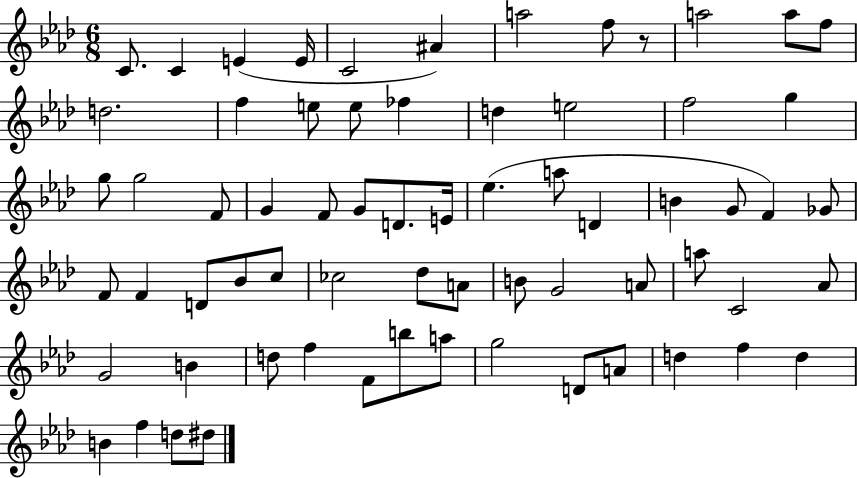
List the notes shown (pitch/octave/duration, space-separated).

C4/e. C4/q E4/q E4/s C4/h A#4/q A5/h F5/e R/e A5/h A5/e F5/e D5/h. F5/q E5/e E5/e Fb5/q D5/q E5/h F5/h G5/q G5/e G5/h F4/e G4/q F4/e G4/e D4/e. E4/s Eb5/q. A5/e D4/q B4/q G4/e F4/q Gb4/e F4/e F4/q D4/e Bb4/e C5/e Cb5/h Db5/e A4/e B4/e G4/h A4/e A5/e C4/h Ab4/e G4/h B4/q D5/e F5/q F4/e B5/e A5/e G5/h D4/e A4/e D5/q F5/q D5/q B4/q F5/q D5/e D#5/e